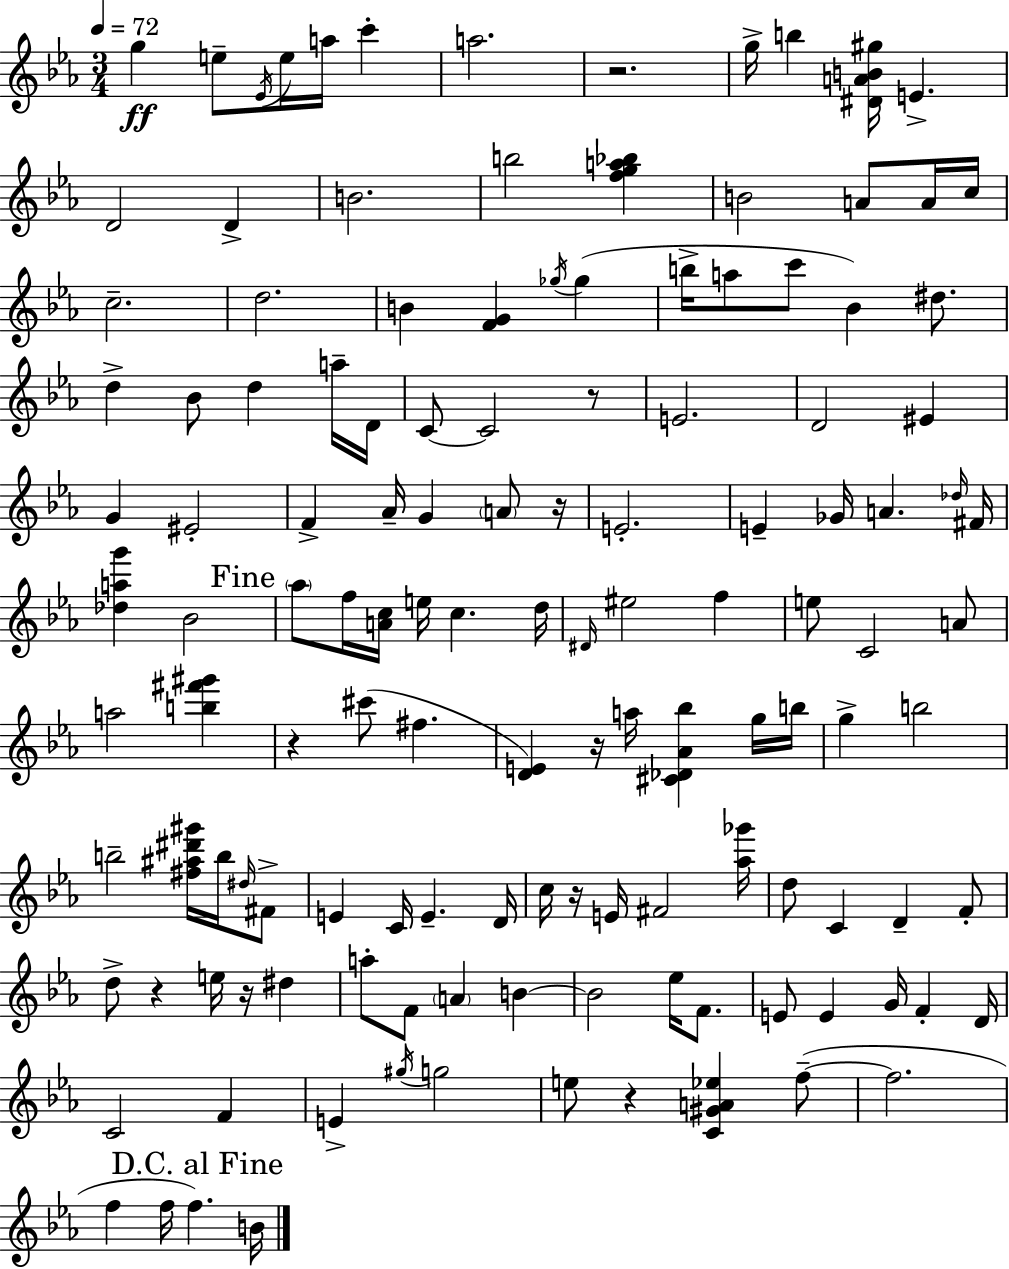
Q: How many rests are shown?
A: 9